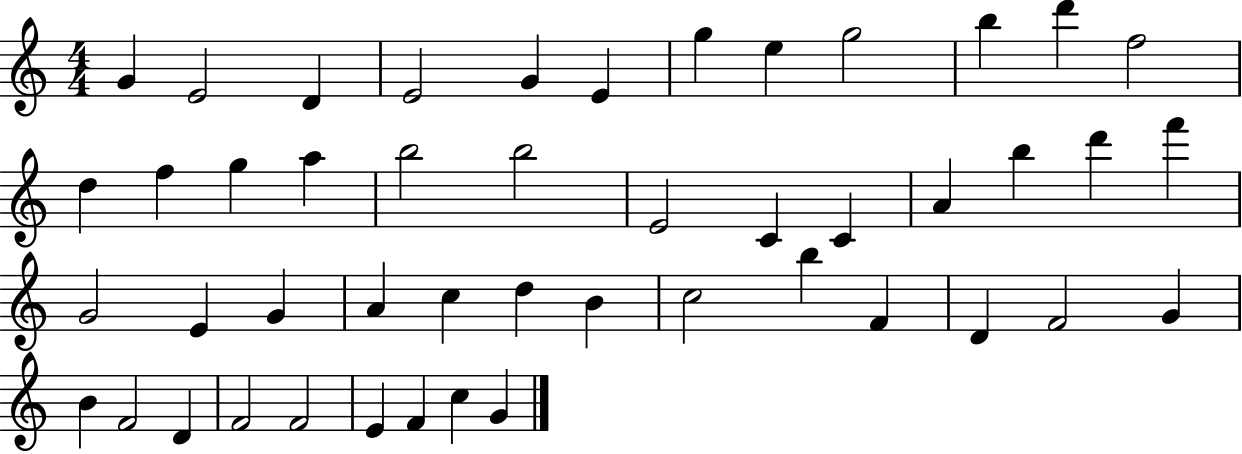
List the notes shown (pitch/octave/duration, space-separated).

G4/q E4/h D4/q E4/h G4/q E4/q G5/q E5/q G5/h B5/q D6/q F5/h D5/q F5/q G5/q A5/q B5/h B5/h E4/h C4/q C4/q A4/q B5/q D6/q F6/q G4/h E4/q G4/q A4/q C5/q D5/q B4/q C5/h B5/q F4/q D4/q F4/h G4/q B4/q F4/h D4/q F4/h F4/h E4/q F4/q C5/q G4/q